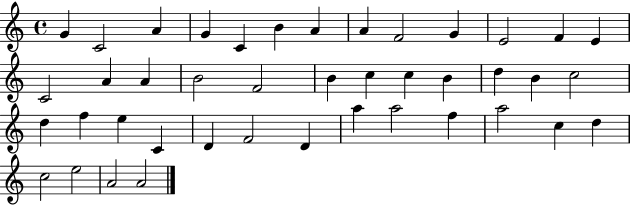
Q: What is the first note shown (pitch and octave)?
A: G4